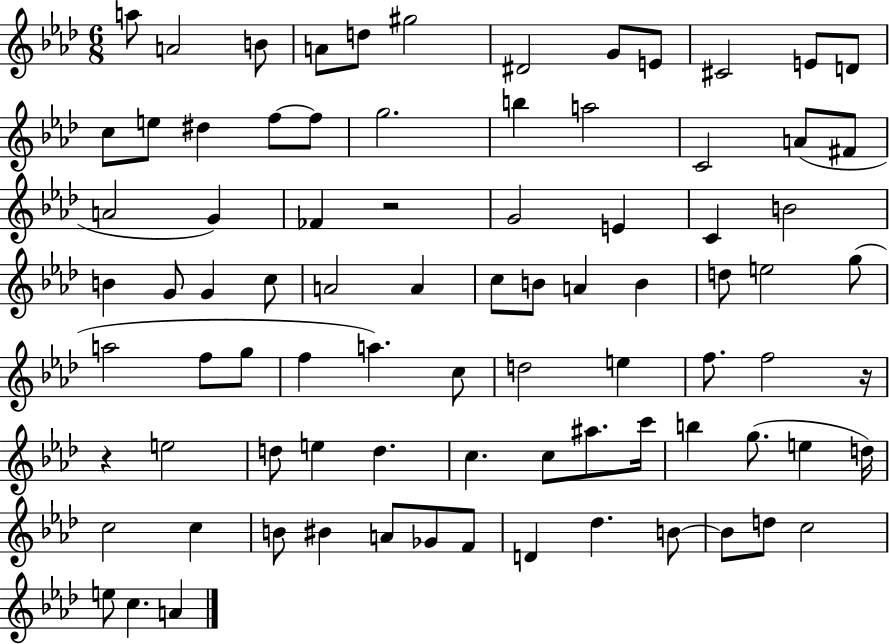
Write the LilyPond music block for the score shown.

{
  \clef treble
  \numericTimeSignature
  \time 6/8
  \key aes \major
  a''8 a'2 b'8 | a'8 d''8 gis''2 | dis'2 g'8 e'8 | cis'2 e'8 d'8 | \break c''8 e''8 dis''4 f''8~ f''8 | g''2. | b''4 a''2 | c'2 a'8( fis'8 | \break a'2 g'4) | fes'4 r2 | g'2 e'4 | c'4 b'2 | \break b'4 g'8 g'4 c''8 | a'2 a'4 | c''8 b'8 a'4 b'4 | d''8 e''2 g''8( | \break a''2 f''8 g''8 | f''4 a''4.) c''8 | d''2 e''4 | f''8. f''2 r16 | \break r4 e''2 | d''8 e''4 d''4. | c''4. c''8 ais''8. c'''16 | b''4 g''8.( e''4 d''16) | \break c''2 c''4 | b'8 bis'4 a'8 ges'8 f'8 | d'4 des''4. b'8~ | b'8 d''8 c''2 | \break e''8 c''4. a'4 | \bar "|."
}